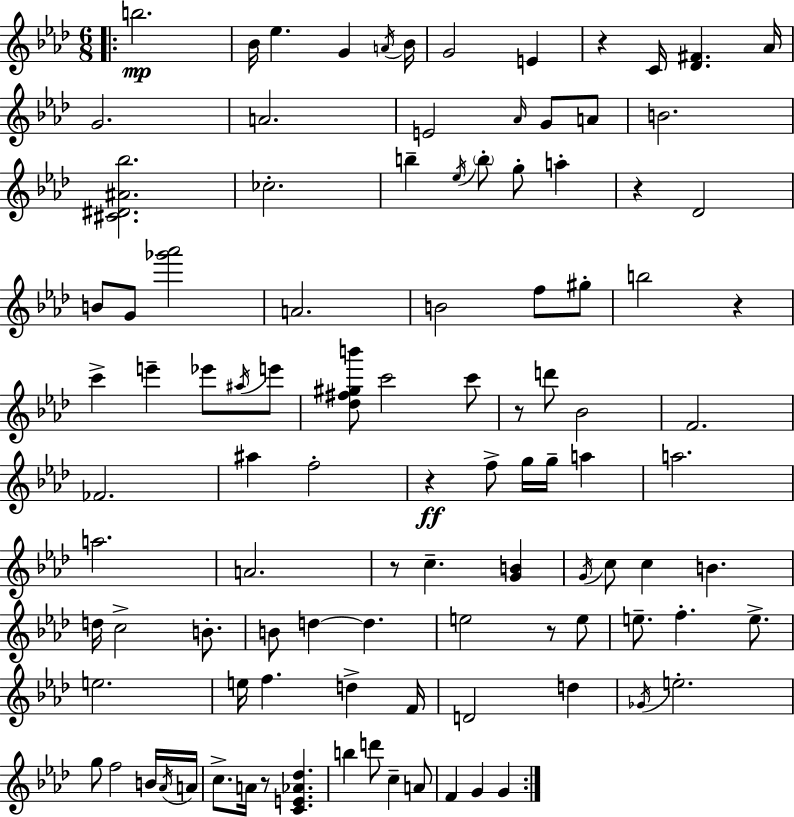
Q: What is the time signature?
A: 6/8